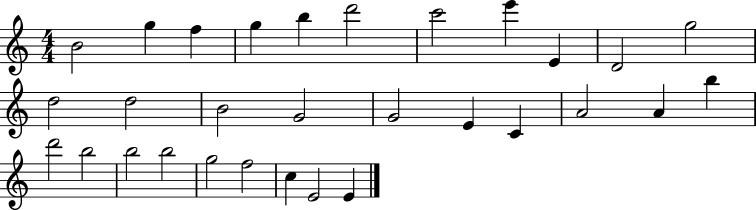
{
  \clef treble
  \numericTimeSignature
  \time 4/4
  \key c \major
  b'2 g''4 f''4 | g''4 b''4 d'''2 | c'''2 e'''4 e'4 | d'2 g''2 | \break d''2 d''2 | b'2 g'2 | g'2 e'4 c'4 | a'2 a'4 b''4 | \break d'''2 b''2 | b''2 b''2 | g''2 f''2 | c''4 e'2 e'4 | \break \bar "|."
}